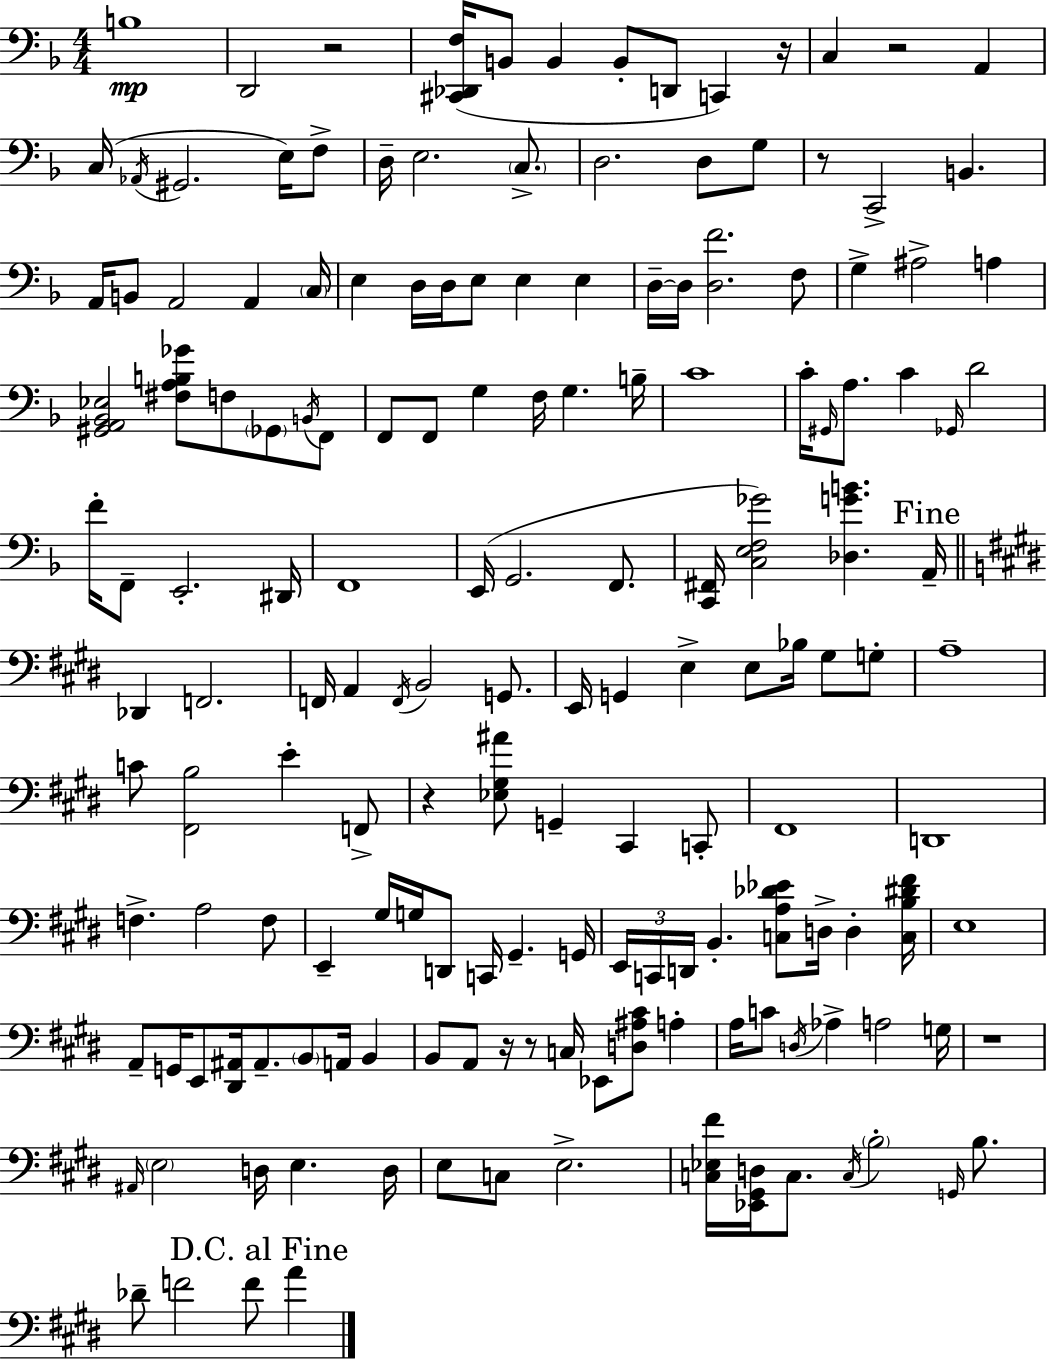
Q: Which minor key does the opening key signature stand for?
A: D minor